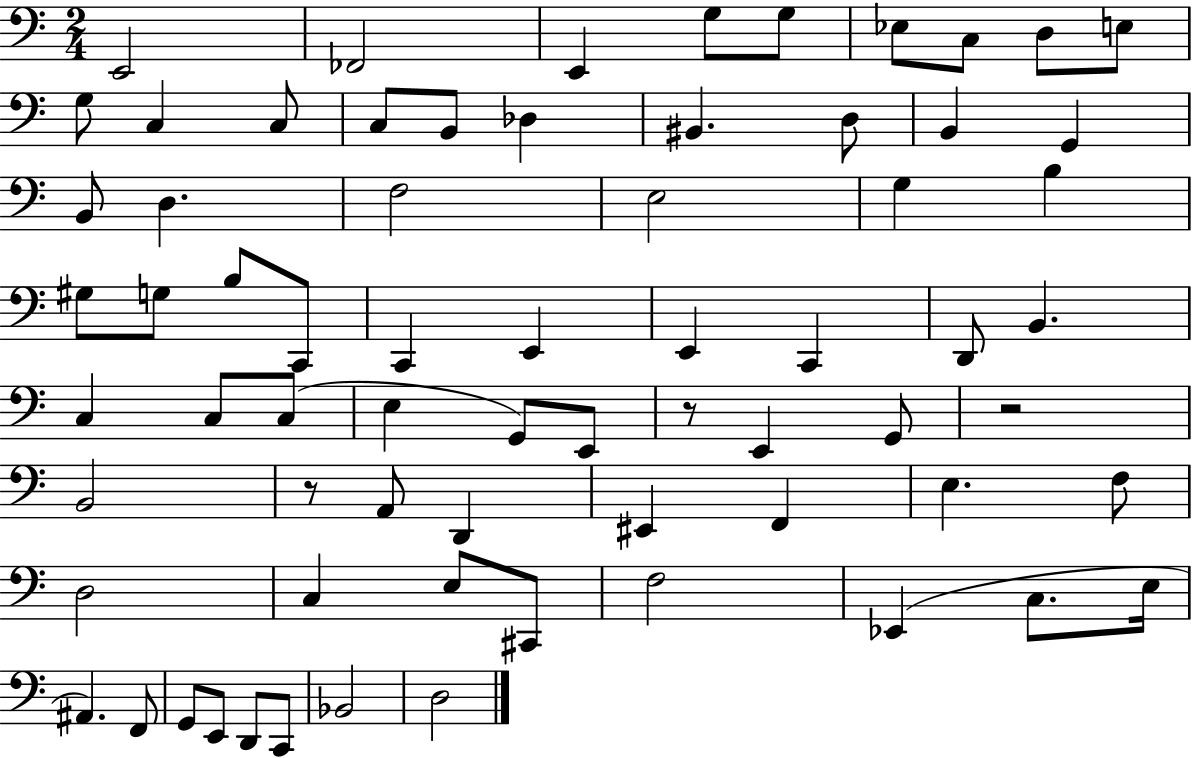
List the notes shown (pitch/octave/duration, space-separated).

E2/h Fb2/h E2/q G3/e G3/e Eb3/e C3/e D3/e E3/e G3/e C3/q C3/e C3/e B2/e Db3/q B#2/q. D3/e B2/q G2/q B2/e D3/q. F3/h E3/h G3/q B3/q G#3/e G3/e B3/e C2/e C2/q E2/q E2/q C2/q D2/e B2/q. C3/q C3/e C3/e E3/q G2/e E2/e R/e E2/q G2/e R/h B2/h R/e A2/e D2/q E#2/q F2/q E3/q. F3/e D3/h C3/q E3/e C#2/e F3/h Eb2/q C3/e. E3/s A#2/q. F2/e G2/e E2/e D2/e C2/e Bb2/h D3/h